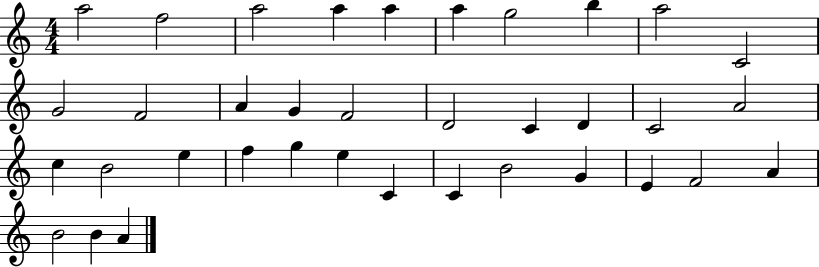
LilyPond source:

{
  \clef treble
  \numericTimeSignature
  \time 4/4
  \key c \major
  a''2 f''2 | a''2 a''4 a''4 | a''4 g''2 b''4 | a''2 c'2 | \break g'2 f'2 | a'4 g'4 f'2 | d'2 c'4 d'4 | c'2 a'2 | \break c''4 b'2 e''4 | f''4 g''4 e''4 c'4 | c'4 b'2 g'4 | e'4 f'2 a'4 | \break b'2 b'4 a'4 | \bar "|."
}